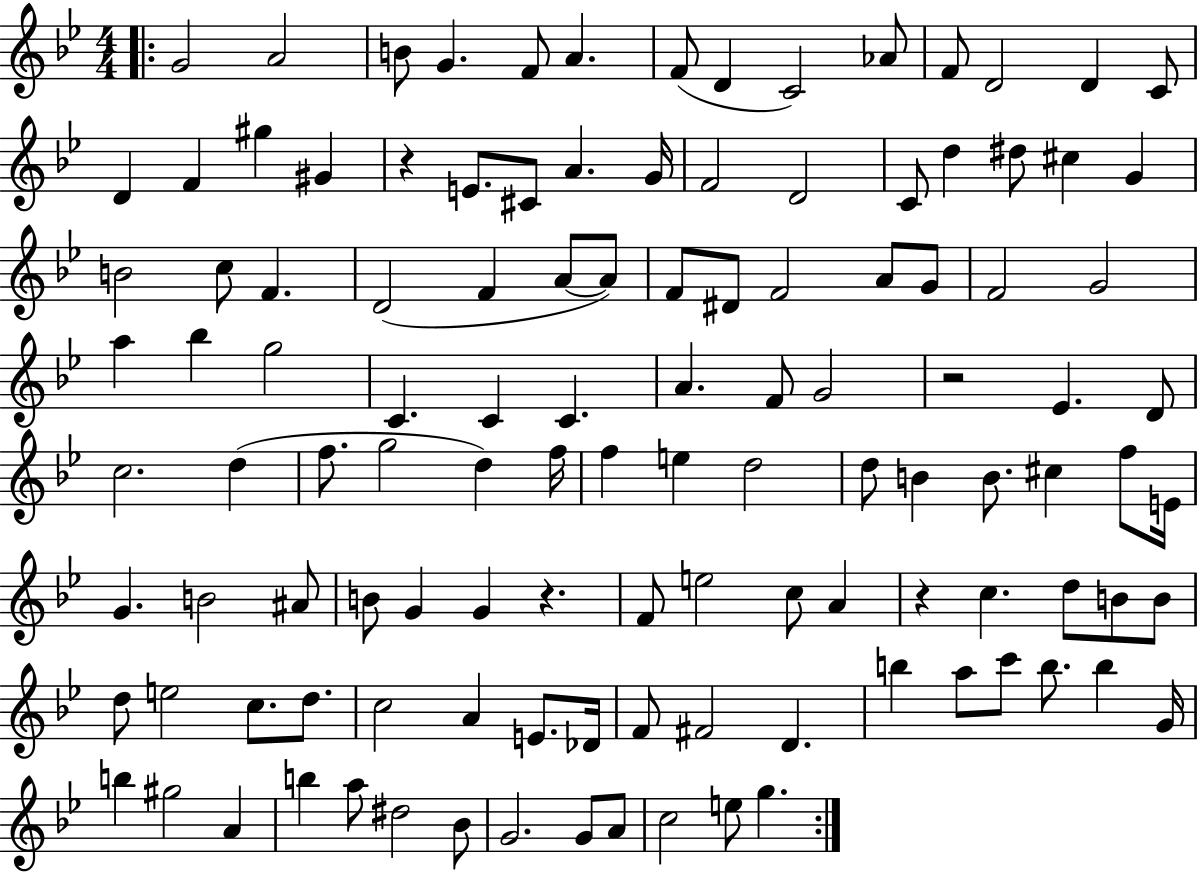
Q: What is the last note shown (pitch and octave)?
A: G5